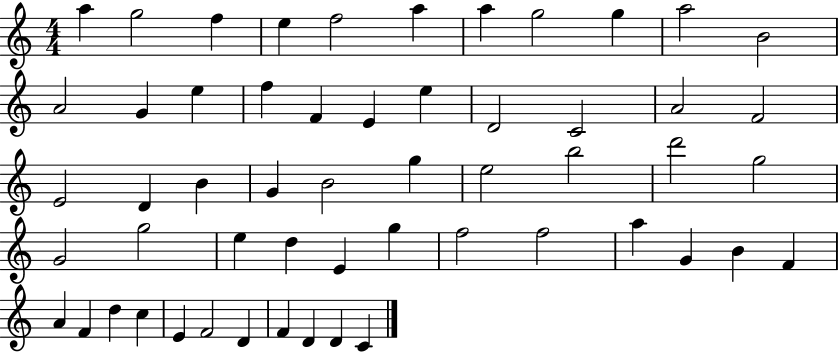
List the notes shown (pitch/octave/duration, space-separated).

A5/q G5/h F5/q E5/q F5/h A5/q A5/q G5/h G5/q A5/h B4/h A4/h G4/q E5/q F5/q F4/q E4/q E5/q D4/h C4/h A4/h F4/h E4/h D4/q B4/q G4/q B4/h G5/q E5/h B5/h D6/h G5/h G4/h G5/h E5/q D5/q E4/q G5/q F5/h F5/h A5/q G4/q B4/q F4/q A4/q F4/q D5/q C5/q E4/q F4/h D4/q F4/q D4/q D4/q C4/q